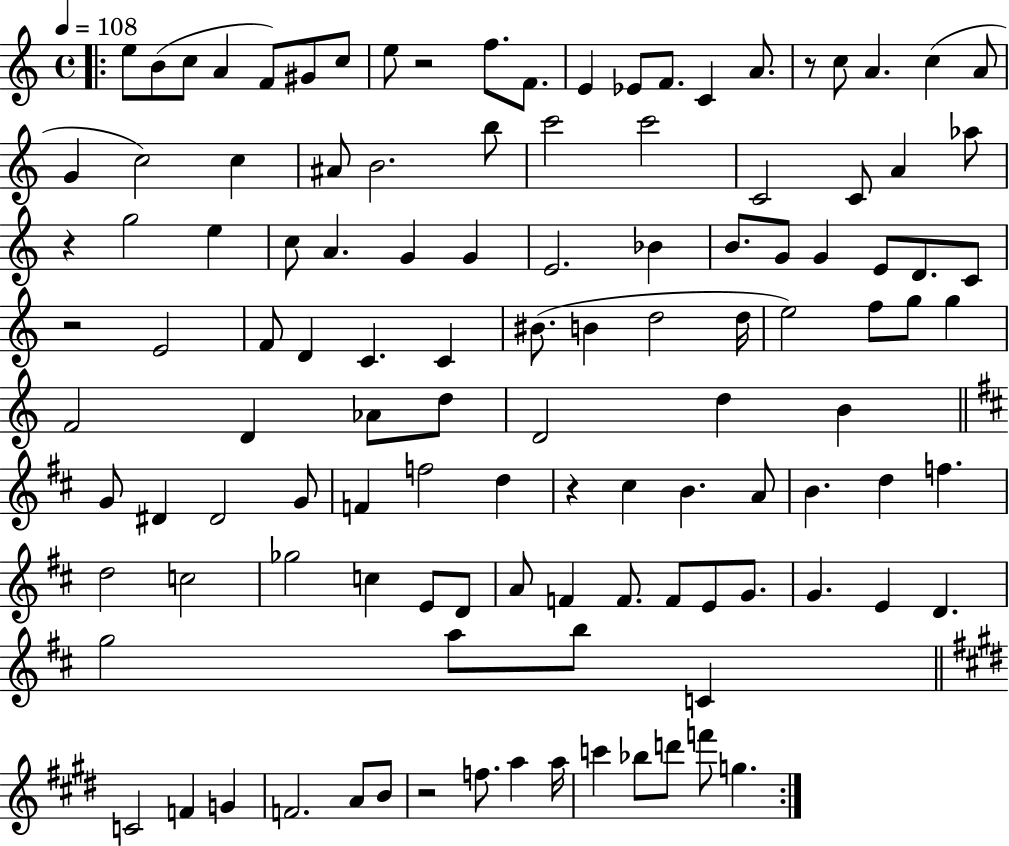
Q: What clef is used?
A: treble